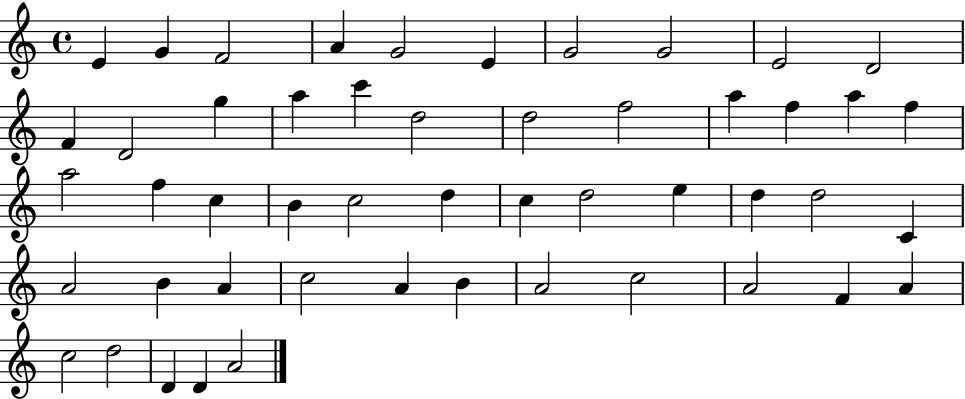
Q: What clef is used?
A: treble